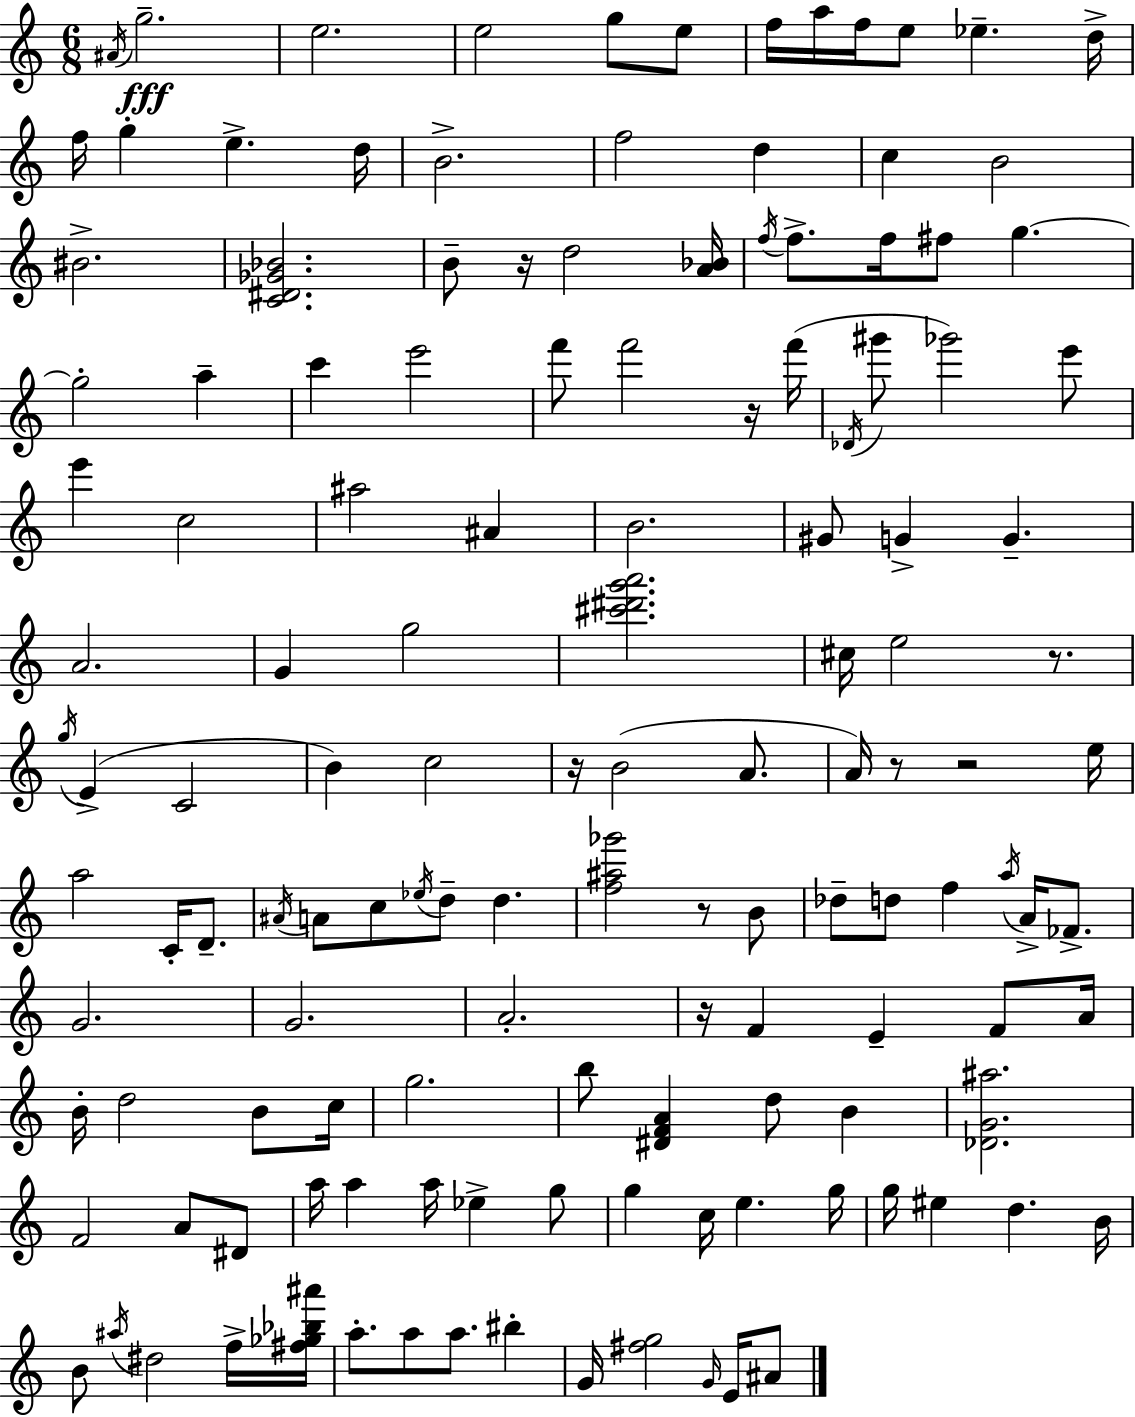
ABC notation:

X:1
T:
M:6/8
L:1/8
K:C
{/^A/2} !fff!!tenuto!g6 | e6 | e4 g e | f/2 a/2 f/2 e !tenuto!_e3 !accent!d/2 |
f/2 .g2 !accent!e3 d/2 | !accent!B6 | f4 d2 | c2 B4 |
!accent!^B6 | [C^D_G_B]6 | !tenuto!B z/2 d4 [A_B]/2 | {/f/2} !accent!f3/2 f/2 ^f g3- |
.g4 !tenuto!a2 | c'2 e'4 | f' f'4 z/2 (f'/2 | {/_D/2} ^g' _g'4) e' |
e'2 c4 | ^a4 ^A2 | B6 | ^G !accent!=G2 !tenuto!=G3 |
A6 | G2 g4 | [^c'^d'g'a']6 | ^c/2 e4 z3/2 |
{/g/2} (!accent!E2 C4 | B2) c4 | z/2 (B4 A3/2 | A/2) z z4 e/2 |
a4 .C/2 !tenuto!D3/2 | {/^A/2} =A c {/_e/2} !tenuto!d d3 | [f^a_g']4 z B | !tenuto!_d =d f2 {/a/2} !accent!A/2 !accent!_F3/2 |
G6 | G6 | .A6 | z/2 F2 !tenuto!E2 F A/2 |
.B/2 d4 B c/2 | g6 | b [^DFA]2 =d B2 | [_DG^a]6 |
F4 A ^D | a/2 a2 a/2 !accent!_e2 g | g2 c/2 e3 g/2 | g/2 ^e2 d3 B/2 |
B {/^a/2} ^d4 !accent!f/2 [^f_g_b^a']/2 | .a3/2 a a3/2 .^b2 | G/2 [^fg]4 {G/2} E/2 ^A |]